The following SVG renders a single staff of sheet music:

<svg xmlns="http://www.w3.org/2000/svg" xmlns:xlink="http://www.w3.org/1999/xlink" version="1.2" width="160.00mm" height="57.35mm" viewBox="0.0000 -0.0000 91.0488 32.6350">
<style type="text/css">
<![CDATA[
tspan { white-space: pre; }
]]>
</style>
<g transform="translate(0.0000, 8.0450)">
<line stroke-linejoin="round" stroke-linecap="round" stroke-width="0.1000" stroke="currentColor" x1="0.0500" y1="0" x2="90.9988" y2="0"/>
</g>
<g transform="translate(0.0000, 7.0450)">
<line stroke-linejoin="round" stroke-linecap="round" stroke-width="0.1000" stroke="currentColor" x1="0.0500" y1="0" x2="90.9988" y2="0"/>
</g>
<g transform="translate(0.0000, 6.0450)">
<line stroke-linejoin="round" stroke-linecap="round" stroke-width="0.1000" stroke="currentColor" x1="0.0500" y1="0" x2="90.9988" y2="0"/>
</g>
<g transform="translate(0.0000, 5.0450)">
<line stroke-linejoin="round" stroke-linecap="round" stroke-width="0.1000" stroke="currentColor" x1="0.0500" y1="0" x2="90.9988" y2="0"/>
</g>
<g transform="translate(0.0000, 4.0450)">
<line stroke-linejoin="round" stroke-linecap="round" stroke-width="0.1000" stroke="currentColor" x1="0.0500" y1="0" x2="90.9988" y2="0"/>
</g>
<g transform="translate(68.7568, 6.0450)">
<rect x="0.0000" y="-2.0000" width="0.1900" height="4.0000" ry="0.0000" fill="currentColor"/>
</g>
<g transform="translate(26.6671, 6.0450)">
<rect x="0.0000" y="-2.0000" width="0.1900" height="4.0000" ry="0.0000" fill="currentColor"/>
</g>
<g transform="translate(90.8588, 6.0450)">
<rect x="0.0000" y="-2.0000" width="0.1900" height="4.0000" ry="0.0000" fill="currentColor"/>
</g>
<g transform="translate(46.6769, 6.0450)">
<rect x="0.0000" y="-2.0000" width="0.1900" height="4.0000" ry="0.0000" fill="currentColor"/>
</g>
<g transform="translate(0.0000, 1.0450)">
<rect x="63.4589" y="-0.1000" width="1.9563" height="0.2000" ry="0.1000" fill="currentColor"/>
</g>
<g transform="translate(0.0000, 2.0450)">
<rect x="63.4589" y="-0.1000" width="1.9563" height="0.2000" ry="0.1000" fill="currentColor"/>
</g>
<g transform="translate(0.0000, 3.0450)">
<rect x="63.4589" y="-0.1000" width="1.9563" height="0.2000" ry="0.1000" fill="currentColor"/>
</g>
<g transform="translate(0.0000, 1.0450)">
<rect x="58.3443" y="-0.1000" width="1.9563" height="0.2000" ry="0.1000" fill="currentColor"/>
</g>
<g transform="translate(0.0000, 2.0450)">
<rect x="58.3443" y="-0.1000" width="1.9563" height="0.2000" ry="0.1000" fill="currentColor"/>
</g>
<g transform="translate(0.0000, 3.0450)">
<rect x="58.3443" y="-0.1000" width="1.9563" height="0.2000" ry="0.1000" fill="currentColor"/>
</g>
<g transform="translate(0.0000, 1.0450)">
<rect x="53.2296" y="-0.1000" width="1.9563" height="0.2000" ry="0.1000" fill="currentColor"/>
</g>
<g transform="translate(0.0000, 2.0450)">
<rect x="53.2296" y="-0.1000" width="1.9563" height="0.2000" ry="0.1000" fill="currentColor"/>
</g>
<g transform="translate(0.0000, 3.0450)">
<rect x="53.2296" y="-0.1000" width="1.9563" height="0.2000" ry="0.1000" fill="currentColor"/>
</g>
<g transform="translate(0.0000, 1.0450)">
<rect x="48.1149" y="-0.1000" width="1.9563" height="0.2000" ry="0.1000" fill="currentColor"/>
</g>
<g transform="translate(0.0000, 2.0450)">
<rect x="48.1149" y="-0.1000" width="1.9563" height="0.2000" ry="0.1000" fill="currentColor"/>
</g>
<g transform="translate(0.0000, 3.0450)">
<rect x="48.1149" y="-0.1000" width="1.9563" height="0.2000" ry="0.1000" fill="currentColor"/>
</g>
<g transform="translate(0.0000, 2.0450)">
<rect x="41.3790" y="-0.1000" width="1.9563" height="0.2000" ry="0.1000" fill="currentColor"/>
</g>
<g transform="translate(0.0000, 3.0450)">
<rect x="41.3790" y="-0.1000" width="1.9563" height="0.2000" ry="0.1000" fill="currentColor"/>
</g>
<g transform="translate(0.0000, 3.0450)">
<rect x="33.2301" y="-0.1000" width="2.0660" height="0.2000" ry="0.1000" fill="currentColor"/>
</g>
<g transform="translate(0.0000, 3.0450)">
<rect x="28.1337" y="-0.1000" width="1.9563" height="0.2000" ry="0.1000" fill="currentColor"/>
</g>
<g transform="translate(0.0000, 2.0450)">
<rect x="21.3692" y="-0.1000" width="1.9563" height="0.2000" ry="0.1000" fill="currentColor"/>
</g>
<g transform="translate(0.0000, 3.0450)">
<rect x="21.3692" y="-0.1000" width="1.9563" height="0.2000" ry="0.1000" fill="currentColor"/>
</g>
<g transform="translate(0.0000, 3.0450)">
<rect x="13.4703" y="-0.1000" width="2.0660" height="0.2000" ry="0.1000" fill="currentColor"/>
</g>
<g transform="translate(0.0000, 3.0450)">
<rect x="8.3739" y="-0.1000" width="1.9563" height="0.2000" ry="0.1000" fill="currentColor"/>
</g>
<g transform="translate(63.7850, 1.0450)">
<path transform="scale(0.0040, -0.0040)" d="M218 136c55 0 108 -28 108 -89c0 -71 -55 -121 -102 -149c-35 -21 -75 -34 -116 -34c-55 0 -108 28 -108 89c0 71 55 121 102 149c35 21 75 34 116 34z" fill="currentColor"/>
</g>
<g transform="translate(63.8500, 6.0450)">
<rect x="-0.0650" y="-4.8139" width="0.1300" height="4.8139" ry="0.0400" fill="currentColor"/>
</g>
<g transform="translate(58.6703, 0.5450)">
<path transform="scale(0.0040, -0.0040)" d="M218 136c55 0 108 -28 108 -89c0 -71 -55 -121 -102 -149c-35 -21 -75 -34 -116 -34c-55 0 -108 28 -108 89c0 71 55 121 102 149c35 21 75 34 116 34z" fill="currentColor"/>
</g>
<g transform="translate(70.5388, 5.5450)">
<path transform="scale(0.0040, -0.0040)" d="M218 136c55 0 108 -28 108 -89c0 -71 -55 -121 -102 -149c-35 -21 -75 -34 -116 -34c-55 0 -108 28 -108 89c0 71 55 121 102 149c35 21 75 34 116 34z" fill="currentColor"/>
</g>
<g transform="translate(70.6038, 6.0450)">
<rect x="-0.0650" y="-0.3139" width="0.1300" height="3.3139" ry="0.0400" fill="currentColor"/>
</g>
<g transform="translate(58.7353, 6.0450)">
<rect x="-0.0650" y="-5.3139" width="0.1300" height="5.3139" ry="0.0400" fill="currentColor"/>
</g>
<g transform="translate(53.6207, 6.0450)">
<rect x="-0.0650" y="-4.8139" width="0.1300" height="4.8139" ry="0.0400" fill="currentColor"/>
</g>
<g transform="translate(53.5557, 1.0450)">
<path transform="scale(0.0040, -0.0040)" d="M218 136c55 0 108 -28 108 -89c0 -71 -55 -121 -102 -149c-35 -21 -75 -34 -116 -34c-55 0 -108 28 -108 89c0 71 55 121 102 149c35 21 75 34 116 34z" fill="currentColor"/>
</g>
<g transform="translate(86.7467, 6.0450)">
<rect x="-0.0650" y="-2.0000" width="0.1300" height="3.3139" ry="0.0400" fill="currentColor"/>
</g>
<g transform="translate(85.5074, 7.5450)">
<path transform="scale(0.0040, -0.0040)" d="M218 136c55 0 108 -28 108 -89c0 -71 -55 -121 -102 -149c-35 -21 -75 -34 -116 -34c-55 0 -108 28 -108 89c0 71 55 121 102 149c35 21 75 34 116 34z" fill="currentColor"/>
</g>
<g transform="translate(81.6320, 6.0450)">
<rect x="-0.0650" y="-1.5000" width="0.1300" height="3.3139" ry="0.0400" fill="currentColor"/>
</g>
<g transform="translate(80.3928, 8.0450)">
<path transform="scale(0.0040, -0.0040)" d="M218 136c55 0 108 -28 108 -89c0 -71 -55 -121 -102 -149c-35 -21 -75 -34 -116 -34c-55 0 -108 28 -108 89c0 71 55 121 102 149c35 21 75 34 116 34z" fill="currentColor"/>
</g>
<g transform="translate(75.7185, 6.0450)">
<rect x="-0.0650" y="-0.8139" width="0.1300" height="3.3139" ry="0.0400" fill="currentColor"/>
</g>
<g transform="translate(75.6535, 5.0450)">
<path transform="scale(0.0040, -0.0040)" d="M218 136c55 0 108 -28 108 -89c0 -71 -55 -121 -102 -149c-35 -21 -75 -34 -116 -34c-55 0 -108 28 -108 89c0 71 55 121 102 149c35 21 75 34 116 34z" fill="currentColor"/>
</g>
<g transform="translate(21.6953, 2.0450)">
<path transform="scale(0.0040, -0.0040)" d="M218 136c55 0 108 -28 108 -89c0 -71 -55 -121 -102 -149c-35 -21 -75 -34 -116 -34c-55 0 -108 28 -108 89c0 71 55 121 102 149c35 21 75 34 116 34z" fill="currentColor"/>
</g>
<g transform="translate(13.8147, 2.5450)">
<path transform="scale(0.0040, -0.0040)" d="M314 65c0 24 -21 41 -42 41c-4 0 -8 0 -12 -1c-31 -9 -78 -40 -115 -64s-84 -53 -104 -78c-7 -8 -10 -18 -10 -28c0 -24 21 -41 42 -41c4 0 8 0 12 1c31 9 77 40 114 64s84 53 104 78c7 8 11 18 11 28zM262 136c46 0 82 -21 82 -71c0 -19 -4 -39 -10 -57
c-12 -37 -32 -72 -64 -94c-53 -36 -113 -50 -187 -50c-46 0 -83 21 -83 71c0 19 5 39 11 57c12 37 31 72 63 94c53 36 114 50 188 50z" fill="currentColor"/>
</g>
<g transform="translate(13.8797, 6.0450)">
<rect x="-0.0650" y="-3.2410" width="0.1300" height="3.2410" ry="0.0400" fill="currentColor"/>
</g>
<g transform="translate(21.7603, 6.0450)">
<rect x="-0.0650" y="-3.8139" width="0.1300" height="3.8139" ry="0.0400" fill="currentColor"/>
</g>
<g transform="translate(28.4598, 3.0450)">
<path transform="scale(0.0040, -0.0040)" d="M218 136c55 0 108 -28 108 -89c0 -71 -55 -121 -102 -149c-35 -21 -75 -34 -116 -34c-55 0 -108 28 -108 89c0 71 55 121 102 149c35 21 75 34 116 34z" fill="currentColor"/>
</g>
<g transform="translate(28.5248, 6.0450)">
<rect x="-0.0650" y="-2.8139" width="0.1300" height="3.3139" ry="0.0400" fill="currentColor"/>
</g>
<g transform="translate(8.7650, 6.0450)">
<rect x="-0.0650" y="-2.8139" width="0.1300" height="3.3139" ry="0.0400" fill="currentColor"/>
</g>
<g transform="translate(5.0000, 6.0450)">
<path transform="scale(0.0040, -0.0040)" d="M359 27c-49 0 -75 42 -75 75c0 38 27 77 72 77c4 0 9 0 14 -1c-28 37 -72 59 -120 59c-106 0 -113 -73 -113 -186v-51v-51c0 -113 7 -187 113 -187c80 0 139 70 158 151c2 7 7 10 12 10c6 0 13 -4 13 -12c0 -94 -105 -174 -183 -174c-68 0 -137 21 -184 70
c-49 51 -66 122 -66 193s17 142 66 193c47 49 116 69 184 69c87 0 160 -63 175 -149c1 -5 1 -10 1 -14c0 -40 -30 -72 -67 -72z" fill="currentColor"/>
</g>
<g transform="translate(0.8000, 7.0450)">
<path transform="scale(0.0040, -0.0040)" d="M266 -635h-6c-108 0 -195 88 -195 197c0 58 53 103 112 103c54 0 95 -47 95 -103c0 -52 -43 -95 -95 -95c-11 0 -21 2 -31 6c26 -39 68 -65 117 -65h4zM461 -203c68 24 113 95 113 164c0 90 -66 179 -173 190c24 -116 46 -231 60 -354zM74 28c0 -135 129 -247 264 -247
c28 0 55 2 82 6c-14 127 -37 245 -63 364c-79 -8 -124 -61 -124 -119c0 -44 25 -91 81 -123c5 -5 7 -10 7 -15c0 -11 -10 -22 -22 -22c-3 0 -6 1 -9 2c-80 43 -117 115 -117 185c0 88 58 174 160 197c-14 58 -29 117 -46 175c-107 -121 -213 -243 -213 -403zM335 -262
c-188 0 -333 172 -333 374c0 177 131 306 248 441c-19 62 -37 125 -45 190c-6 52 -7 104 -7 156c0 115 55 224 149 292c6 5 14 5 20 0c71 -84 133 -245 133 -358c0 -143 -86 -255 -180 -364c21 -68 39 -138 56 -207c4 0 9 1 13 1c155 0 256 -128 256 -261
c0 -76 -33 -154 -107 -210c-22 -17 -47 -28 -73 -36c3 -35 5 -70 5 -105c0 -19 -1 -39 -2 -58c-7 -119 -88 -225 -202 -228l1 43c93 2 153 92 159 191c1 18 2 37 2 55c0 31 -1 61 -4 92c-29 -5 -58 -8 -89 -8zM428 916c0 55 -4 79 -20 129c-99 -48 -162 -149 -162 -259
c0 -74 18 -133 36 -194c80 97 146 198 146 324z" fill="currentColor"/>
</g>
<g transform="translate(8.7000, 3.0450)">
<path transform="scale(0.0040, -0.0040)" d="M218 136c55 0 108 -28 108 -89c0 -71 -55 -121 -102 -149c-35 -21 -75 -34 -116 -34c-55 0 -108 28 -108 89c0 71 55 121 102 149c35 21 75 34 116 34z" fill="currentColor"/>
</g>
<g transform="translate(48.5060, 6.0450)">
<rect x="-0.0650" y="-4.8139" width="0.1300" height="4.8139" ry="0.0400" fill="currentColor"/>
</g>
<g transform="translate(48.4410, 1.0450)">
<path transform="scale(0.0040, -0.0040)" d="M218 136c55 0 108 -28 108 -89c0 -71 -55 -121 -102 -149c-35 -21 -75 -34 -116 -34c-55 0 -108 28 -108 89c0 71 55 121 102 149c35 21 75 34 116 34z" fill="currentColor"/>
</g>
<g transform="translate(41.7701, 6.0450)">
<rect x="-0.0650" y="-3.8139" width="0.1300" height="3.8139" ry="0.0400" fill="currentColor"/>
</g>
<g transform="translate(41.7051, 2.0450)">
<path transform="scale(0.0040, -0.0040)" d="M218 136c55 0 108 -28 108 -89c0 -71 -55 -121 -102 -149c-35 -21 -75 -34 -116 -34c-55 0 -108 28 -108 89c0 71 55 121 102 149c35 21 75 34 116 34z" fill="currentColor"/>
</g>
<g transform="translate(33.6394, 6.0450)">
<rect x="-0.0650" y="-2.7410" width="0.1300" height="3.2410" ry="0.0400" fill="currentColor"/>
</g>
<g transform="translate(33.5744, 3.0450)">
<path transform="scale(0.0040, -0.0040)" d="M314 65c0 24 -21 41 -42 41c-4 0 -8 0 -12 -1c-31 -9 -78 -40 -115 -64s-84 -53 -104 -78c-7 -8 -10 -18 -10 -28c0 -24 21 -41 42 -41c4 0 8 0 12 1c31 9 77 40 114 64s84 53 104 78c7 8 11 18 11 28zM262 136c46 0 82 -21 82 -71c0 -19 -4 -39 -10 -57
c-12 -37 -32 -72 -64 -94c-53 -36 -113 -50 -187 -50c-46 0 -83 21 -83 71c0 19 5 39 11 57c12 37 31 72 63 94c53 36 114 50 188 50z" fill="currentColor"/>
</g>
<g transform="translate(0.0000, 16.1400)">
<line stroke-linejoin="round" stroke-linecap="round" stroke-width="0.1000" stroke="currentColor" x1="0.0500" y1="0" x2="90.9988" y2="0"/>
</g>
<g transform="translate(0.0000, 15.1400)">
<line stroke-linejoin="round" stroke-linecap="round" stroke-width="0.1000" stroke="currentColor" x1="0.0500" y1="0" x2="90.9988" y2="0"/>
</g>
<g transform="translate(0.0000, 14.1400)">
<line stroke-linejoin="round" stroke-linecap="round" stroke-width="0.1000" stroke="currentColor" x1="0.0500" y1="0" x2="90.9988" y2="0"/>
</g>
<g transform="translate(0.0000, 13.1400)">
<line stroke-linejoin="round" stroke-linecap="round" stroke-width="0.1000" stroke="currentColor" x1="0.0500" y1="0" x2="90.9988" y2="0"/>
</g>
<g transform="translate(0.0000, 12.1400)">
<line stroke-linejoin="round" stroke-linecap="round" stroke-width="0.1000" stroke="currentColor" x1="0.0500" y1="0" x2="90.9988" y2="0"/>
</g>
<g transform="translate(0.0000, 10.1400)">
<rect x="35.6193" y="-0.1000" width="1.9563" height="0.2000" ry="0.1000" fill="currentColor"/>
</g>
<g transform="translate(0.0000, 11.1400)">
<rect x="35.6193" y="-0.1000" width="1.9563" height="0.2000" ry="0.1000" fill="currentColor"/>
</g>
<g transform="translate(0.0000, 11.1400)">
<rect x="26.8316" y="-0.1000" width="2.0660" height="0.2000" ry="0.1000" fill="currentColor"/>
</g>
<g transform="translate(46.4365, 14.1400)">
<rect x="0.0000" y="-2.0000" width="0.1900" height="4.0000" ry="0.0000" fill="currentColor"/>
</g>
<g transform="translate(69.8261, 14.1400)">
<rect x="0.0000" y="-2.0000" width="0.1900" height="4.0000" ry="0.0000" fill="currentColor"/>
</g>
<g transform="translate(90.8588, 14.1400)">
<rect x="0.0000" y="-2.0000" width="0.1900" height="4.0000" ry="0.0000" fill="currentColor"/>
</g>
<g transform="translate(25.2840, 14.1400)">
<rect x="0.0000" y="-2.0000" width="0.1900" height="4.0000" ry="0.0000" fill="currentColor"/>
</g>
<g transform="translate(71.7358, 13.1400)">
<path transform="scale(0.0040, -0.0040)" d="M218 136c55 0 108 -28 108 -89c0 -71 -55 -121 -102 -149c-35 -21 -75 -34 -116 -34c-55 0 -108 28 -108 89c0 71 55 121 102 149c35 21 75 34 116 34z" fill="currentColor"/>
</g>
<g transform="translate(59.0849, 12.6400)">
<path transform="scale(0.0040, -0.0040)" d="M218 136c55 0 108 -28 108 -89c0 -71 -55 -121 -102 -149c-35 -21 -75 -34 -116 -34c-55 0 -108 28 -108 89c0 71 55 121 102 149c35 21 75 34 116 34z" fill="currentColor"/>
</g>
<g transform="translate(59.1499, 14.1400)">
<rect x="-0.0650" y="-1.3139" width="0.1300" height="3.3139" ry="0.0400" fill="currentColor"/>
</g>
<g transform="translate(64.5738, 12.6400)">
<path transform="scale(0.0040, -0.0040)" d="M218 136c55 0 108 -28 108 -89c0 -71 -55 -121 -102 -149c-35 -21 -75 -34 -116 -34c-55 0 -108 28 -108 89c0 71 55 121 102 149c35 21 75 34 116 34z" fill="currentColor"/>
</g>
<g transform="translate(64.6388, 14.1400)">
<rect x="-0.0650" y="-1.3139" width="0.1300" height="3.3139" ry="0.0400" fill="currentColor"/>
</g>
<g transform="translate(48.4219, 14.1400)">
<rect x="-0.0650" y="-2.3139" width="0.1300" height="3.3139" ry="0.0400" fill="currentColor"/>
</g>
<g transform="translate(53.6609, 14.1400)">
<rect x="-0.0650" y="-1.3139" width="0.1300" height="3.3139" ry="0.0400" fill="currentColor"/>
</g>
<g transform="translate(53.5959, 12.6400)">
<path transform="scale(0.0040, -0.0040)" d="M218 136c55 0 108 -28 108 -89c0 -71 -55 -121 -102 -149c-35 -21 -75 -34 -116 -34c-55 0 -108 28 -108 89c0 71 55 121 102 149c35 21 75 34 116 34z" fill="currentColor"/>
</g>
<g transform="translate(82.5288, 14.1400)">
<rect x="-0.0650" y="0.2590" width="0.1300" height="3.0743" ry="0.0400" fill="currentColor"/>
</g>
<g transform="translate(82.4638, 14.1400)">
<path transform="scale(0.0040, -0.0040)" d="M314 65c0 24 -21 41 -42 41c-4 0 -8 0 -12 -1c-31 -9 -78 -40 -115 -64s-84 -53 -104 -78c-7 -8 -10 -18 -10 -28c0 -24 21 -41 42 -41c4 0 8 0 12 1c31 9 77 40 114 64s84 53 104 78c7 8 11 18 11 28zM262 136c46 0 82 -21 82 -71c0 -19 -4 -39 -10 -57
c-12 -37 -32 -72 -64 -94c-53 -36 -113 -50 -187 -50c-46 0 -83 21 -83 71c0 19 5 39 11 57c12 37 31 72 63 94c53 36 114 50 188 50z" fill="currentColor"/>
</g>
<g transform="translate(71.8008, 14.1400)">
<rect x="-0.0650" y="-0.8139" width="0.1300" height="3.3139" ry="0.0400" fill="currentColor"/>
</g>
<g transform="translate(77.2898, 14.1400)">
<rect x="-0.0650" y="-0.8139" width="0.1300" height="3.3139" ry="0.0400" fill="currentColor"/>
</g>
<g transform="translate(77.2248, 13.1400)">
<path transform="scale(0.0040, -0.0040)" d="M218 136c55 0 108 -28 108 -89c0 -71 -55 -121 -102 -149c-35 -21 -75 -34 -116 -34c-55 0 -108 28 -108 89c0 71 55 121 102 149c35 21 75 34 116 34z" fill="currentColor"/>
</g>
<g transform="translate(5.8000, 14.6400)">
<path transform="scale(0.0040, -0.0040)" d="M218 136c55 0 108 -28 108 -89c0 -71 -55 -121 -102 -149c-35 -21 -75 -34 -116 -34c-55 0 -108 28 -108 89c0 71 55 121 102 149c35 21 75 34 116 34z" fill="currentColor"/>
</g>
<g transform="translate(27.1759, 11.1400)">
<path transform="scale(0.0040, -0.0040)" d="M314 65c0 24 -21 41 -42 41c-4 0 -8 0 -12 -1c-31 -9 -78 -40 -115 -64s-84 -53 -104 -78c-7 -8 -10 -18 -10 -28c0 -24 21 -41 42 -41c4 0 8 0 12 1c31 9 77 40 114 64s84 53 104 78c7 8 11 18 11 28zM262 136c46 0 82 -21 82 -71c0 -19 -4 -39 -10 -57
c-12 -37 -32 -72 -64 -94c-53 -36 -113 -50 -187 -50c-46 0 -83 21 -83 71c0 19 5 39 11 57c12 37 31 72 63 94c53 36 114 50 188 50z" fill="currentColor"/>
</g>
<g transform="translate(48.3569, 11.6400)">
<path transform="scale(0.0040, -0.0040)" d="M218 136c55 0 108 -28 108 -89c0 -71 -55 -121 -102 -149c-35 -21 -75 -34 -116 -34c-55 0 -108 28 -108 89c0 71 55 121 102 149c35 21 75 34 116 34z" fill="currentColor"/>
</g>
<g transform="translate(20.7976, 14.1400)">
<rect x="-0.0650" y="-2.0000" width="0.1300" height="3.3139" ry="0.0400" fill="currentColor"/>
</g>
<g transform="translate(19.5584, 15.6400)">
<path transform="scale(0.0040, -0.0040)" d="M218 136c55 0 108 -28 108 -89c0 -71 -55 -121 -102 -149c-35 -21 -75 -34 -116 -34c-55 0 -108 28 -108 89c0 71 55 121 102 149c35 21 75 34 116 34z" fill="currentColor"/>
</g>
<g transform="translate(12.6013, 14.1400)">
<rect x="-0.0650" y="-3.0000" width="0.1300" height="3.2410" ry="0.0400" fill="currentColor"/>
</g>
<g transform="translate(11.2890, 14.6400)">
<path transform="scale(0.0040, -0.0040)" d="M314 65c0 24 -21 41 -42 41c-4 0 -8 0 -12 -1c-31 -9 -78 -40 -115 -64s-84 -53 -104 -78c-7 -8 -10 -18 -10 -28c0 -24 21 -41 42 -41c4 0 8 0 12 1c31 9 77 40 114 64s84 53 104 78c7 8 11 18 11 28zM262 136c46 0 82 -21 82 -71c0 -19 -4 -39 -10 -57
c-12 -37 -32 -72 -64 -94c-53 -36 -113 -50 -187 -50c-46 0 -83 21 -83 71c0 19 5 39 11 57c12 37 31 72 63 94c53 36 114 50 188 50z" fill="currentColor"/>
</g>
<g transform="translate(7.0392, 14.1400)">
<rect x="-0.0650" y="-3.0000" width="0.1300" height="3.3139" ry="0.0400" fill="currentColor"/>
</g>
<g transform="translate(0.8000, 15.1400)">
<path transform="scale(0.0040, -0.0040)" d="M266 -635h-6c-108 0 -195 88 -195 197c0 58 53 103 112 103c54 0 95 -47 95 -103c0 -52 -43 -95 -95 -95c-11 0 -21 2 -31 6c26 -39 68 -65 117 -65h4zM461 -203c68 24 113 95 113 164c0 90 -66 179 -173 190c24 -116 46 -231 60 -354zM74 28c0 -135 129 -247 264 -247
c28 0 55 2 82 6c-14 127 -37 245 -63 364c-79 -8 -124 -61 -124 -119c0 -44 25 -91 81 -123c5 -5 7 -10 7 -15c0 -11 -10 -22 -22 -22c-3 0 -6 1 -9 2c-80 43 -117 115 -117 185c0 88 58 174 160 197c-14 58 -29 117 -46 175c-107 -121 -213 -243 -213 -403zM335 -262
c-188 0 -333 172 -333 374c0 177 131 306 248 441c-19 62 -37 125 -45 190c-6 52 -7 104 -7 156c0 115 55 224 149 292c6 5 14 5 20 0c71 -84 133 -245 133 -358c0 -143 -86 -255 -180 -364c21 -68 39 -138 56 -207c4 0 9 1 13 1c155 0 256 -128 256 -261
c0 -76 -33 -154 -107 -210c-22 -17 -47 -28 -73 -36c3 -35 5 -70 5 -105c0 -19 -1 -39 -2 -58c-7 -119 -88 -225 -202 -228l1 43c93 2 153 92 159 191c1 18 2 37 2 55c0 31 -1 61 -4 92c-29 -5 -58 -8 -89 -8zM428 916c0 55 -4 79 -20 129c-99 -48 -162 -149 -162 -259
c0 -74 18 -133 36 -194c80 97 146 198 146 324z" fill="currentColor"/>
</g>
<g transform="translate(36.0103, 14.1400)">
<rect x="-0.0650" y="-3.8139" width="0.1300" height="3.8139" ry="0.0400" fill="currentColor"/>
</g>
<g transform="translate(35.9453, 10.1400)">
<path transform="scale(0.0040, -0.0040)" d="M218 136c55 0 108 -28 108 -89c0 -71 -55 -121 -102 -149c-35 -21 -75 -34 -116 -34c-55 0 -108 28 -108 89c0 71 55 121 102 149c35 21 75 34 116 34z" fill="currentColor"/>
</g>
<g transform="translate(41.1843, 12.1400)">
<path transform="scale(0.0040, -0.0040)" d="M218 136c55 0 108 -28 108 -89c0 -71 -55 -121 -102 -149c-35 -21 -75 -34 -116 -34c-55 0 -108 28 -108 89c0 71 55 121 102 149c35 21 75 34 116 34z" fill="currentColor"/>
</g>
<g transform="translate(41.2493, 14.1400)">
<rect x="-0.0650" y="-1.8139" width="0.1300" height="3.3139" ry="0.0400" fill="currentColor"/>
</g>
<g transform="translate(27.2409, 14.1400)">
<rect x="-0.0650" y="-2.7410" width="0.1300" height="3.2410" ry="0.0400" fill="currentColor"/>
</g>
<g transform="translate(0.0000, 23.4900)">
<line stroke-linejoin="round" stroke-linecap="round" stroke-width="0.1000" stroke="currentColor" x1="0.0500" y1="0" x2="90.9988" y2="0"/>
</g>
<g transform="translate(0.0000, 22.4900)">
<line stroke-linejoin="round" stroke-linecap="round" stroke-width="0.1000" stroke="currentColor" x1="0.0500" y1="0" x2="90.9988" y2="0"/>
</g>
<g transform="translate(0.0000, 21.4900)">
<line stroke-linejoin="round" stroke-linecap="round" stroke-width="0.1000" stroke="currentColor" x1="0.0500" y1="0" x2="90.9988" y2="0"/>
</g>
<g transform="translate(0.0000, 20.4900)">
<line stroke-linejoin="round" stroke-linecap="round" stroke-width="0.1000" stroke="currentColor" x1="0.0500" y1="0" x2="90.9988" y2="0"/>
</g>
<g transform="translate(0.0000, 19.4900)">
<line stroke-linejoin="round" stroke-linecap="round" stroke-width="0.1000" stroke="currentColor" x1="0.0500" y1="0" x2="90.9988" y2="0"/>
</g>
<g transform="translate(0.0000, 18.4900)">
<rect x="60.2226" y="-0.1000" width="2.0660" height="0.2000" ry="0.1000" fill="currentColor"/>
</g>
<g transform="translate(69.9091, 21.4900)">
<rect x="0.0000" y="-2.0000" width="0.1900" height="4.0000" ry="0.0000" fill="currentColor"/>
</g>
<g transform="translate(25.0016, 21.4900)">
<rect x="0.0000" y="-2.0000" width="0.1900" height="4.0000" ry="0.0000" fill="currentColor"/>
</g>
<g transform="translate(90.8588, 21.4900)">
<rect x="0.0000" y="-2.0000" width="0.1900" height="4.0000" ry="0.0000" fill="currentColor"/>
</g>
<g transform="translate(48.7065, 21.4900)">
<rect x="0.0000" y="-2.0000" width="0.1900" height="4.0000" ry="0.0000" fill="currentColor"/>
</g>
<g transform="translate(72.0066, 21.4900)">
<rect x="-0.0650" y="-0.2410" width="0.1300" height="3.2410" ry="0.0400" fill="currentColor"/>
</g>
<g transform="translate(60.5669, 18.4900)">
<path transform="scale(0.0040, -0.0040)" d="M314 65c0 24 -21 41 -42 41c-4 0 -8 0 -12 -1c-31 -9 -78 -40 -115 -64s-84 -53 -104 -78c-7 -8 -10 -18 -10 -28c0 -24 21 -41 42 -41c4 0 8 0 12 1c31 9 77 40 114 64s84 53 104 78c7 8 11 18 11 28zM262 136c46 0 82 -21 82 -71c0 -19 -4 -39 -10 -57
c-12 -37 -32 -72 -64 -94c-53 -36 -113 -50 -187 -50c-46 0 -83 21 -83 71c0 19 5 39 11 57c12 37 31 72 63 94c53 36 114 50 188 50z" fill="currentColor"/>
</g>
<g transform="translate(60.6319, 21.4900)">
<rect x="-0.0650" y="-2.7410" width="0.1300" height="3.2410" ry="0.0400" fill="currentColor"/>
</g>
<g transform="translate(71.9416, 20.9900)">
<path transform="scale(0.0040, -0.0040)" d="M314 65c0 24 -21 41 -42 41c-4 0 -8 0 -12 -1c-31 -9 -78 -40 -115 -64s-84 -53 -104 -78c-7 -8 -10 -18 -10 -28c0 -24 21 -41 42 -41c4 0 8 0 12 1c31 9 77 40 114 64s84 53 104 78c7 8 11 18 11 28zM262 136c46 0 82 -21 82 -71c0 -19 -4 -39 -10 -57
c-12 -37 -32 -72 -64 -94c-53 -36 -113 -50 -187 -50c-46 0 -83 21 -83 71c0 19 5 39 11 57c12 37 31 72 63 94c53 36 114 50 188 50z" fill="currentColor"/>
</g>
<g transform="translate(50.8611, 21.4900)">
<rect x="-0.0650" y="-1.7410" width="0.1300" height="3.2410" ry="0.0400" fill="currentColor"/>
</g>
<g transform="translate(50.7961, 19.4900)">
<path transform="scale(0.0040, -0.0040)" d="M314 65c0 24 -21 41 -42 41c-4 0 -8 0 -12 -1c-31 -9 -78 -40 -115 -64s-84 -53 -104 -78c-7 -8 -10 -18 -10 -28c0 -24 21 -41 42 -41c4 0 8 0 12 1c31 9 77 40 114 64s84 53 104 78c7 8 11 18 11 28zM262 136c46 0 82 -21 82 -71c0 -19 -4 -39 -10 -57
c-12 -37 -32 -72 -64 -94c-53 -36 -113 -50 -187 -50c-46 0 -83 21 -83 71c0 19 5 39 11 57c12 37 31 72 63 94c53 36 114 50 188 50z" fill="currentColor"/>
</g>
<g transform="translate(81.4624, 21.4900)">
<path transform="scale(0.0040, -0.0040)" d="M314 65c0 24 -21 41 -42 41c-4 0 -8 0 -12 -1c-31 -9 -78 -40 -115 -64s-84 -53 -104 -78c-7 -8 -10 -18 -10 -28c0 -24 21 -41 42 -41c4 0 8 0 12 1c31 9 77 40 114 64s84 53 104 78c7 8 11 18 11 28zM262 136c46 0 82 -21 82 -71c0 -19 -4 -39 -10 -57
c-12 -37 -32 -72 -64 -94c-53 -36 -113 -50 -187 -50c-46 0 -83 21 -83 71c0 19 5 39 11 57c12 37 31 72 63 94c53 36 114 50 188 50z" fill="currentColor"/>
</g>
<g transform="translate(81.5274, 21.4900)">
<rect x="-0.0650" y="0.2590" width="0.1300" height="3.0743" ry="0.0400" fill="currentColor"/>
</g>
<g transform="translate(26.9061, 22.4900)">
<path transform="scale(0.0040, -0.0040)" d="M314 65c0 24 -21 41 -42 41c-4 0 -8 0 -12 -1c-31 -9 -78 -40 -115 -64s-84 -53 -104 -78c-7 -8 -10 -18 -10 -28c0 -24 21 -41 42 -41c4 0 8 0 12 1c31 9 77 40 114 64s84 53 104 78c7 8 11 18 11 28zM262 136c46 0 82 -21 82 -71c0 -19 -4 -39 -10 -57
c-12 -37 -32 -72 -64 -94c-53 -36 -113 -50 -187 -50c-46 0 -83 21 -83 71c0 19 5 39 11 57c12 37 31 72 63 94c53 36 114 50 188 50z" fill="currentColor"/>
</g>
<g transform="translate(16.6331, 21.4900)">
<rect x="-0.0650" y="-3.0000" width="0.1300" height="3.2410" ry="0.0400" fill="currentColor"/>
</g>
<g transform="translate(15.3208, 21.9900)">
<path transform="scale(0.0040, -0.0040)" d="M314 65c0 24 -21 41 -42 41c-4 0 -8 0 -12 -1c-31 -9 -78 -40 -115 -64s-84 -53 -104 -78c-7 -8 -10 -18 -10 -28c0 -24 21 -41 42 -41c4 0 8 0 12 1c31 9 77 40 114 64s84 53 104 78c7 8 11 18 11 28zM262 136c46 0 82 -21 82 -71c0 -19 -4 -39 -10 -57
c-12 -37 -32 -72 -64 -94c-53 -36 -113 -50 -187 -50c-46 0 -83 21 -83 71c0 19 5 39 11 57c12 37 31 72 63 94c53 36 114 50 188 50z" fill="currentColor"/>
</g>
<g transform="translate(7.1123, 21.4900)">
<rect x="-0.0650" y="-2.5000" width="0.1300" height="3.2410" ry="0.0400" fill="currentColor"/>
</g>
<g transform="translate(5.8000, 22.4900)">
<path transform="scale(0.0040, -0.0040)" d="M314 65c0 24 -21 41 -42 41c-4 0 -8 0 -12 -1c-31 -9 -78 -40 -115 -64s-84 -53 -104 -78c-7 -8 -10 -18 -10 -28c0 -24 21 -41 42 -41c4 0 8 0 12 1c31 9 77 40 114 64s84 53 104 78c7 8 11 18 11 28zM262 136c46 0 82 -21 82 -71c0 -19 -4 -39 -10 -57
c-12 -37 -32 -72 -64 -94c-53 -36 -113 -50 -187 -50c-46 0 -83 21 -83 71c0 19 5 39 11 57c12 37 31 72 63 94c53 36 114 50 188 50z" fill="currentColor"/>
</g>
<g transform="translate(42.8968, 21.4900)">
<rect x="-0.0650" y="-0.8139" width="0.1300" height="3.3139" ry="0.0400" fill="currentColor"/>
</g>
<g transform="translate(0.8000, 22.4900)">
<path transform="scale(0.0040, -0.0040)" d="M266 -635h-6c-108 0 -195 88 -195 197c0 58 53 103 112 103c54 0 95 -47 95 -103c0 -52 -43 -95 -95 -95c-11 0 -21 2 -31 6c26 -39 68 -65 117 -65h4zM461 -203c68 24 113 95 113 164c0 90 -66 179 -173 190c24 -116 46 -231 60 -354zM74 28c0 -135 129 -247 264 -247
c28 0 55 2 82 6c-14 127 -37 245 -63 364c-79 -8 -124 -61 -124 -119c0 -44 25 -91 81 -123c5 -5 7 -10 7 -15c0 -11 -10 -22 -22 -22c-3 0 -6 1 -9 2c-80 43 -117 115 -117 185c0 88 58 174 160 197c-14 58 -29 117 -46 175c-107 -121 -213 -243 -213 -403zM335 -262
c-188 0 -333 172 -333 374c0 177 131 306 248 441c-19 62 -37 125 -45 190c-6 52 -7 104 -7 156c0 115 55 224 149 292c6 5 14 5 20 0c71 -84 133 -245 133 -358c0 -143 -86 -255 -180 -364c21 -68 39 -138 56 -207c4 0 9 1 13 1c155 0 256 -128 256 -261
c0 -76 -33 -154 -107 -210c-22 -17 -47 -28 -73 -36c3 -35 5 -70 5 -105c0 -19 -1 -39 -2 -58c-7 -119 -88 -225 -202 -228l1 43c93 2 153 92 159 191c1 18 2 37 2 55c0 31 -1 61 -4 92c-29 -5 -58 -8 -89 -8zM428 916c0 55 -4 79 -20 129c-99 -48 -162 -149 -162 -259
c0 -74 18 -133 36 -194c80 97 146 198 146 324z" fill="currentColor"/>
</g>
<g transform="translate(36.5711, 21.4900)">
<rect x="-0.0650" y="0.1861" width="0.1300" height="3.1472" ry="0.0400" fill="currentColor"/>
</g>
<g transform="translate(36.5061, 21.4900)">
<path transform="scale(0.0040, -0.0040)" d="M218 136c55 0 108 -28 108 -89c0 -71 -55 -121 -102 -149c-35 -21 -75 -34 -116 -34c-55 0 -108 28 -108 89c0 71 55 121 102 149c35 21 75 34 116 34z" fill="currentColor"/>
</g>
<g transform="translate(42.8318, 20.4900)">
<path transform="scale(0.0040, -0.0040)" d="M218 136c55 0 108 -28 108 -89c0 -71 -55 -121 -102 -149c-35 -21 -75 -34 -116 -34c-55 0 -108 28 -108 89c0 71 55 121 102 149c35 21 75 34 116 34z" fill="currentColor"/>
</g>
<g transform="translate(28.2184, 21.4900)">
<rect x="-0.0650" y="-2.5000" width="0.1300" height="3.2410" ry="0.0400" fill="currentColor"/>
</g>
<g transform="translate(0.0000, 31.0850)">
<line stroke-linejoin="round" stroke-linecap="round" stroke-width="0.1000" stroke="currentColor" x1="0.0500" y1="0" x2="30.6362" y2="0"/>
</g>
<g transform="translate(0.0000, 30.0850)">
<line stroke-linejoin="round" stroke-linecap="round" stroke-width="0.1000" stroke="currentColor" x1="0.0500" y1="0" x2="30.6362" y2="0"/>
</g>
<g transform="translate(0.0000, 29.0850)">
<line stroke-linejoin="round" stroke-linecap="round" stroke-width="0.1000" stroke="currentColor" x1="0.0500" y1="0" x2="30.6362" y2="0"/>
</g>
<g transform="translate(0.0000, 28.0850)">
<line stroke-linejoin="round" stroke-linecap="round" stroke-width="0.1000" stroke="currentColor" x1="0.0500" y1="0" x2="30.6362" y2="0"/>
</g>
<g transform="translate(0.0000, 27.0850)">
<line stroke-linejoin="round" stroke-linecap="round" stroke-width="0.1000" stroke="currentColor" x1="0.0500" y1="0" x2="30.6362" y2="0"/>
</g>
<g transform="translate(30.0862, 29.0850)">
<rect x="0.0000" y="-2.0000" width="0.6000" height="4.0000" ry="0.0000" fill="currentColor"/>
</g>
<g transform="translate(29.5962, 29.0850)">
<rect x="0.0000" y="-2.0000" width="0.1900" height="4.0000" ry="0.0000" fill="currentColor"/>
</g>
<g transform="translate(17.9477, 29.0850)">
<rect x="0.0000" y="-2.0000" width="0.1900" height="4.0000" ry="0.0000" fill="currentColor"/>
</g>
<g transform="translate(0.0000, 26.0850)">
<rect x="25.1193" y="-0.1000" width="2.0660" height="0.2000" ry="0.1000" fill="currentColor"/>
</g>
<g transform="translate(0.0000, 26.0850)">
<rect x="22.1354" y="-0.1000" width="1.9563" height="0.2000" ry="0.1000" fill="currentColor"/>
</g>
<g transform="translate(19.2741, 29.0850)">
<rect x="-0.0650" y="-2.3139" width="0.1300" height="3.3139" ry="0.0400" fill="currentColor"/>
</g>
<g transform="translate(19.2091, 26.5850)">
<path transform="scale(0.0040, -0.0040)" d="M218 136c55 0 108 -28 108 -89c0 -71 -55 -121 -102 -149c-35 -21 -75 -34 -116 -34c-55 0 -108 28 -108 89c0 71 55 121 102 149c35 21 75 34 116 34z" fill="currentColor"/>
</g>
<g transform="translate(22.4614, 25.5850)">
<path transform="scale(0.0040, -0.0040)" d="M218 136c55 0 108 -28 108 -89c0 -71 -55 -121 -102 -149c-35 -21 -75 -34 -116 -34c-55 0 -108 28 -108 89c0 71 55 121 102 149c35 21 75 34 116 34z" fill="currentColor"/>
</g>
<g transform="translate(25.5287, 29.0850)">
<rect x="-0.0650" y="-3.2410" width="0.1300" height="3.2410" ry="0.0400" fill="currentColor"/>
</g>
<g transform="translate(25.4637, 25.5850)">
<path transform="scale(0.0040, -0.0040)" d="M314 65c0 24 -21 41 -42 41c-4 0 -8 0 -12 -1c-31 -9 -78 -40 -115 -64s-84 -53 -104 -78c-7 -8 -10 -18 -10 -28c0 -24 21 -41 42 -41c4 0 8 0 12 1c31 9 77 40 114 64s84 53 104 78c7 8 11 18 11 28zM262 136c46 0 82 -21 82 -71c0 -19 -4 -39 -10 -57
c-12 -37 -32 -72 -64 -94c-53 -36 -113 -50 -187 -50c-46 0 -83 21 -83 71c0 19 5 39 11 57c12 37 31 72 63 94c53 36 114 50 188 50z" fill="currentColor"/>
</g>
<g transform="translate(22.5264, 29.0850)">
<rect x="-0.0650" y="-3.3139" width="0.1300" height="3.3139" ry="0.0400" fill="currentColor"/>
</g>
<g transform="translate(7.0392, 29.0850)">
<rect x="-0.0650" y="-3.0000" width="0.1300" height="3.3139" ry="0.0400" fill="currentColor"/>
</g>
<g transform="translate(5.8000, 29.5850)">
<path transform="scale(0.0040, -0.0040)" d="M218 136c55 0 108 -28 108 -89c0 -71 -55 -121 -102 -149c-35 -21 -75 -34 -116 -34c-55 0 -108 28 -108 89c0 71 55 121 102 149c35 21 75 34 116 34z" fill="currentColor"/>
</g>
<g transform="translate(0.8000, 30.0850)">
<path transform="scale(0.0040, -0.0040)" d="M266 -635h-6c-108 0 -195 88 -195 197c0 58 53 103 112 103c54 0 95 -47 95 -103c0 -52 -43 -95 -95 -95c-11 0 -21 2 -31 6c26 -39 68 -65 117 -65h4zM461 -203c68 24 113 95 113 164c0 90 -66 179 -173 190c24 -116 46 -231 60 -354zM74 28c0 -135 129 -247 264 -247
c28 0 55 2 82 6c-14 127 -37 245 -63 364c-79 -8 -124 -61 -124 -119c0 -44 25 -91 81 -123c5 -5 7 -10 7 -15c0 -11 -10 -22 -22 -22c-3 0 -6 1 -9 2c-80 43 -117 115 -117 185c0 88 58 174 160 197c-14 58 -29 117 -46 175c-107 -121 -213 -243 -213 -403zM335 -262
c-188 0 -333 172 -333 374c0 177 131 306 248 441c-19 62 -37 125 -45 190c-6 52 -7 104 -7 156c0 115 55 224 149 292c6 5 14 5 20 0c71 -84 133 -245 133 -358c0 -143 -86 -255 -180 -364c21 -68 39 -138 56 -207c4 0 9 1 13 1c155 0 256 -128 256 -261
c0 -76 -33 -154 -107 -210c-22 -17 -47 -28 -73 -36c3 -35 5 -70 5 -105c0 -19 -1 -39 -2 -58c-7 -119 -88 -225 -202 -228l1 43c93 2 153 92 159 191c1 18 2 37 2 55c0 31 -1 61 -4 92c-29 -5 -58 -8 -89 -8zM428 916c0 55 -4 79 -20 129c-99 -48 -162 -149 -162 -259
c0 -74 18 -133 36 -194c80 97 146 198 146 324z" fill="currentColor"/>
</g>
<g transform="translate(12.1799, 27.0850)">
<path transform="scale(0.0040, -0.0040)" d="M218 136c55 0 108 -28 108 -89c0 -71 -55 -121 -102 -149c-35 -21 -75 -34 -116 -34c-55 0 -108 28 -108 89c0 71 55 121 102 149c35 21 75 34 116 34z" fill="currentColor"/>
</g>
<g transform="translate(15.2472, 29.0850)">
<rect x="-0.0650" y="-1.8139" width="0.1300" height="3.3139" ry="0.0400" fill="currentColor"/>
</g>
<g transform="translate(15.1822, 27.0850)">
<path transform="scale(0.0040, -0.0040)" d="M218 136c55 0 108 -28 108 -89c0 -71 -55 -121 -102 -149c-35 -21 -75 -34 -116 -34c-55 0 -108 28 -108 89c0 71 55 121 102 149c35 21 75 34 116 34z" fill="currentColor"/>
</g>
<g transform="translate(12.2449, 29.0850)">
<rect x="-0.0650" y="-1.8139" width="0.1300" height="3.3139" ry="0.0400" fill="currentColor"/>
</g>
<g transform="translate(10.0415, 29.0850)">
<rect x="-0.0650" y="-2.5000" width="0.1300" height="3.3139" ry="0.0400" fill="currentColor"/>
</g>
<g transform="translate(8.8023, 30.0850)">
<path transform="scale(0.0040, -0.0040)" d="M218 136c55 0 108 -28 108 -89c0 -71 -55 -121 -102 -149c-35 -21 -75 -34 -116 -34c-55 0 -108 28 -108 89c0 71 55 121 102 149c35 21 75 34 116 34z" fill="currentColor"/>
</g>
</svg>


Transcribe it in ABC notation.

X:1
T:
M:C
L:1/8
K:C
a2 b4 c'2 | a2 a4 c'2 | e'2 e'2 f'2 e'2 | c2 d2 E2 F2 |
A2 A4 F2 | a4 c'2 f2 | g2 e2 e2 e2 | d2 d2 B4 |
G4 A4 | G4 B2 d2 | f4 a4 | c4 B4 |
A2 G2 f2 f2 | g2 b2 b4 |]